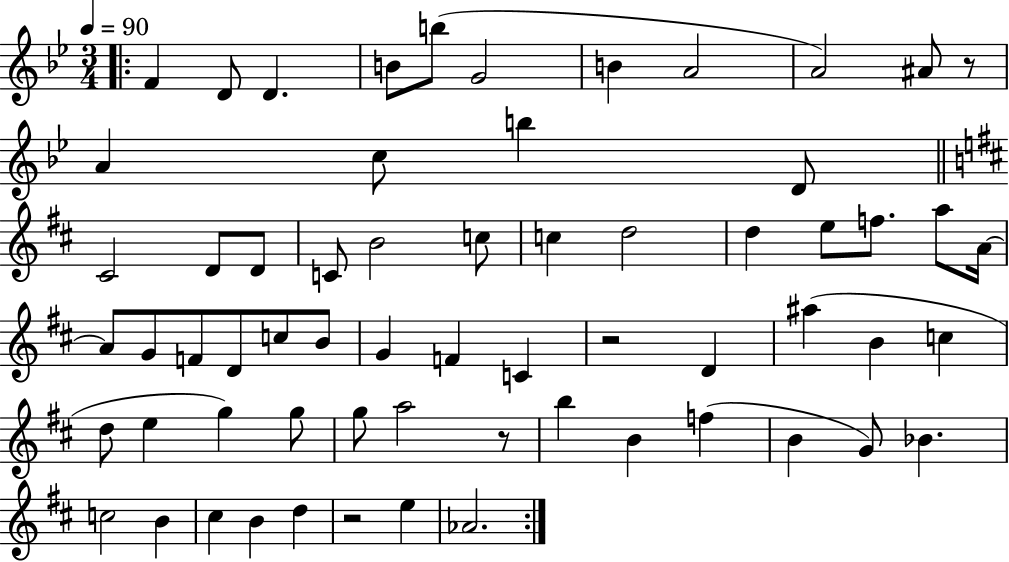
F4/q D4/e D4/q. B4/e B5/e G4/h B4/q A4/h A4/h A#4/e R/e A4/q C5/e B5/q D4/e C#4/h D4/e D4/e C4/e B4/h C5/e C5/q D5/h D5/q E5/e F5/e. A5/e A4/s A4/e G4/e F4/e D4/e C5/e B4/e G4/q F4/q C4/q R/h D4/q A#5/q B4/q C5/q D5/e E5/q G5/q G5/e G5/e A5/h R/e B5/q B4/q F5/q B4/q G4/e Bb4/q. C5/h B4/q C#5/q B4/q D5/q R/h E5/q Ab4/h.